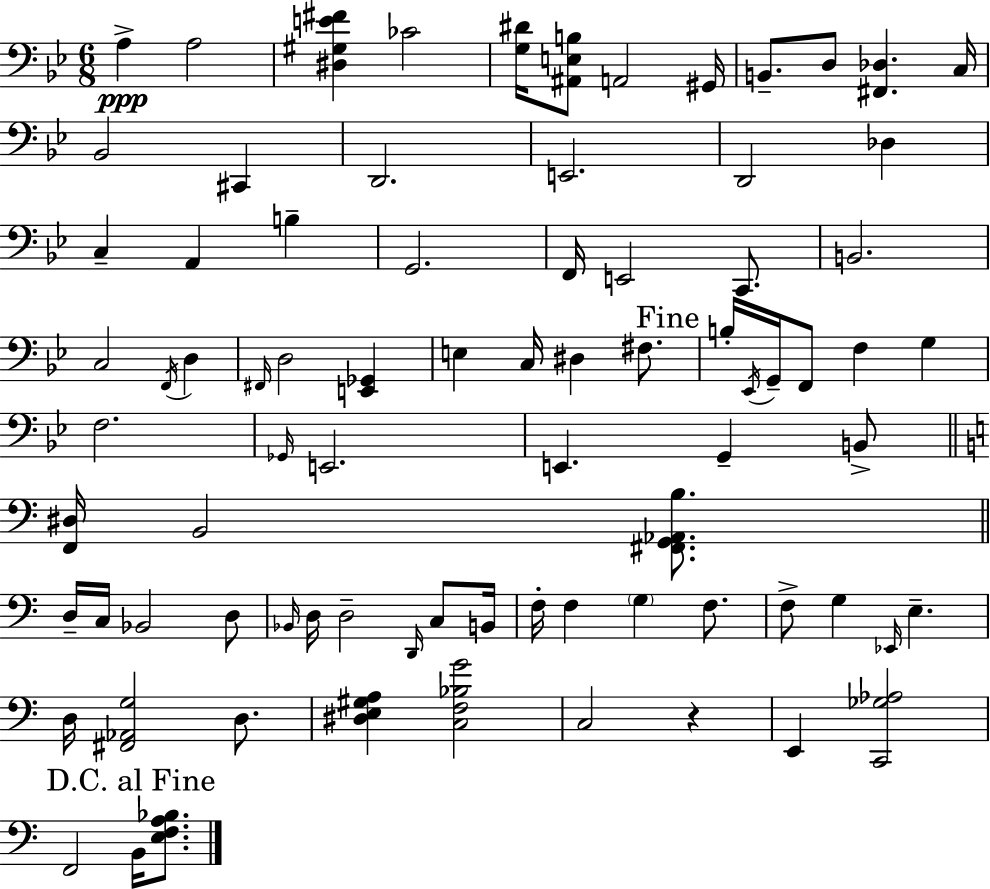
A3/q A3/h [D#3,G#3,E4,F#4]/q Cb4/h [G3,D#4]/s [A#2,E3,B3]/e A2/h G#2/s B2/e. D3/e [F#2,Db3]/q. C3/s Bb2/h C#2/q D2/h. E2/h. D2/h Db3/q C3/q A2/q B3/q G2/h. F2/s E2/h C2/e. B2/h. C3/h {F2/s} D3/q {F#2/s} D3/h [E2,Gb2]/q E3/q C3/s D#3/q F#3/e. B3/s {Eb2/s} G2/s F2/e F3/q G3/q F3/h. {Gb2/s} E2/h. E2/q. G2/q B2/e [F2,D#3]/s B2/h [F#2,G2,Ab2,B3]/e. D3/s C3/s Bb2/h D3/e {Bb2/s} D3/s D3/h {D2/s} C3/e B2/s F3/s F3/q G3/q F3/e. F3/e G3/q {Eb2/s} E3/q. D3/s [F#2,Ab2,G3]/h D3/e. [D#3,E3,G#3,A3]/q [C3,F3,Bb3,G4]/h C3/h R/q E2/q [C2,Gb3,Ab3]/h F2/h B2/s [E3,F3,A3,Bb3]/e.